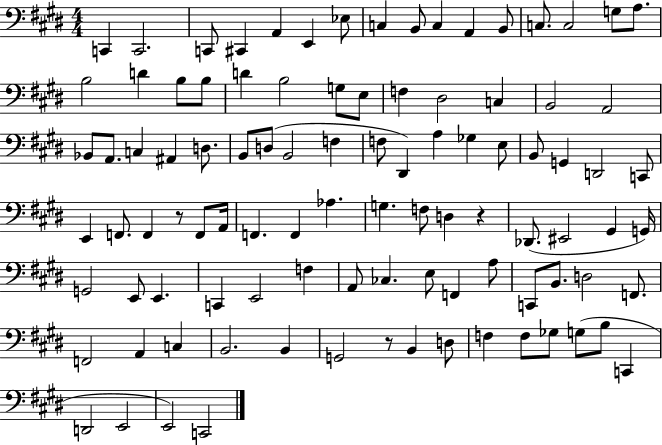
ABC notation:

X:1
T:
M:4/4
L:1/8
K:E clef=bass
=C,,2 =C,,6 | =C,, ^C,,2 A,,2 E,,2 _E, | =C,2 B,, =C,2 A,,2 B,, | =C,3/2 =C,4 =G, A,3/2 |
B,4 =D2 B, B, | =D2 B,4 =G, E, | =F,2 D,4 =C,2 | B,,4 A,,4 |
_B,, A,,3/2 =C,2 ^A,,2 =D,3/2 | B,, (=D, B,,4 =F,2 | =F, D,,2) A,2 _G,2 E, | B,, =G,,2 =D,,4 =C,, |
E,,2 =F,,3/2 =F,,2 z =F,, A,,/2 | =F,,3 =F,,2 _A,3 | =G,3 =F, =D,2 z2 | (_D,,3/2 ^E,,4 G,,2 =G,,/2) |
=G,,4 E,, E,,3 | =C,,2 E,,4 =F,2 | A,, _C,3 E, =F,,2 A, | =C,, B,,3/2 =D,4 =F,,3/2 |
=F,,4 A,,2 =C,2 | B,,6 B,,2 | =G,,4 z B,,2 =D, | =F,2 =F, _G, (=G, B, =C,,2 |
=D,,4 E,,4 | E,,4) =C,,4 |]